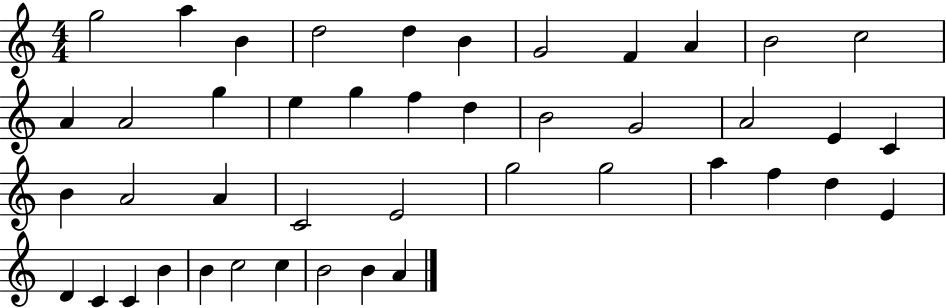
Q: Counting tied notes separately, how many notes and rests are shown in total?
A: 44